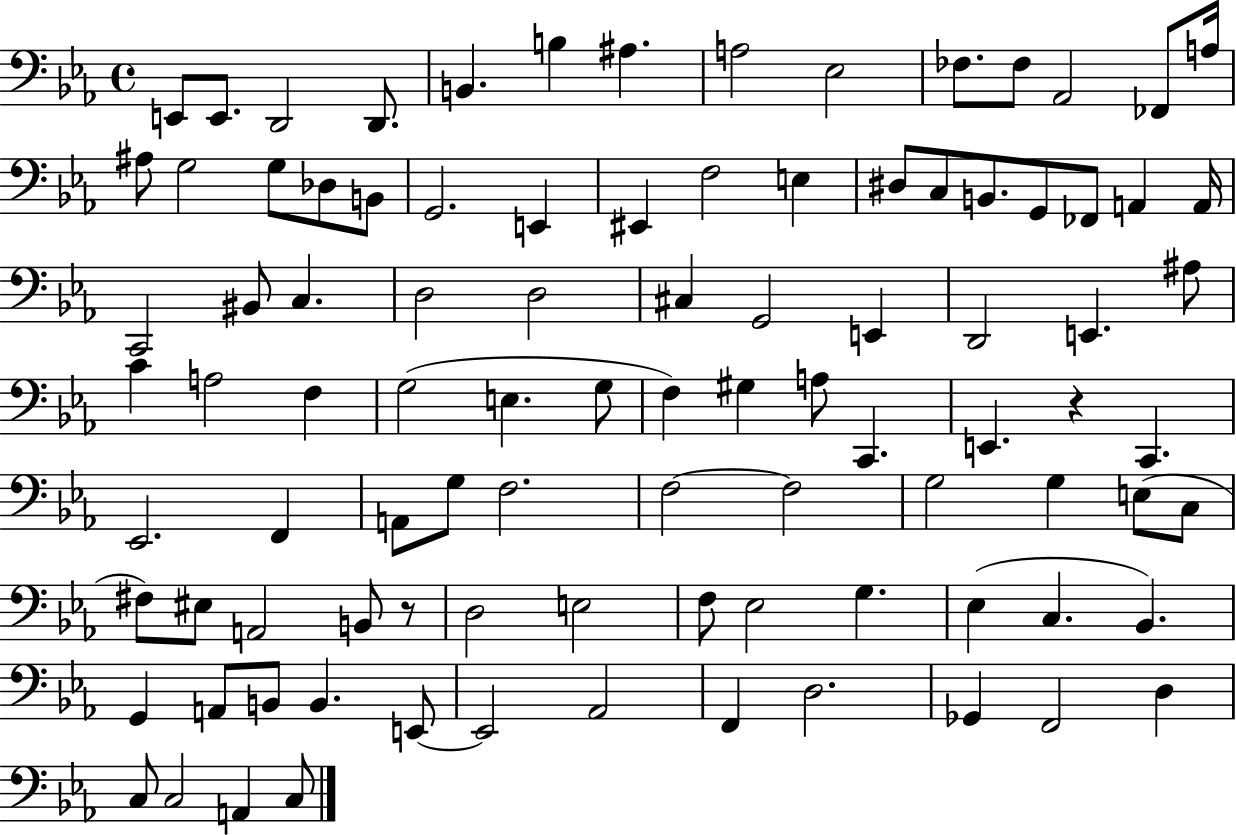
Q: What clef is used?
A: bass